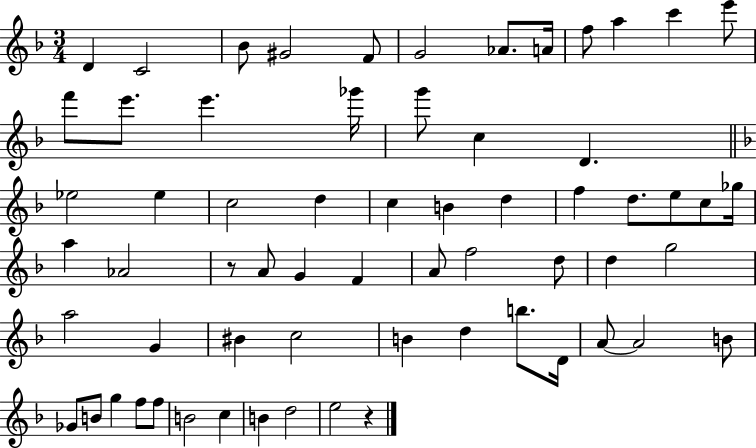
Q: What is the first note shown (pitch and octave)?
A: D4